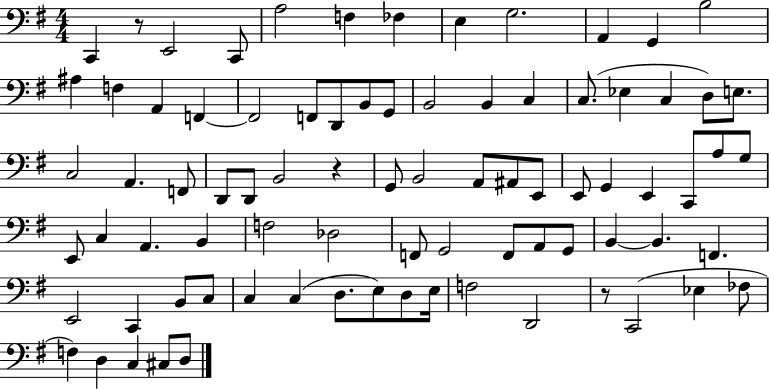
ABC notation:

X:1
T:
M:4/4
L:1/8
K:G clef=bass
C,,2 z E,,4 C,, | A,4 =F,2 _F,2 | E,2 G,6 | A,,2 G,,2 B,4 |
^A,2 =F,2 =A,,2 =F,,2- | =F,,4 =F,, D,, B,, G,, | B,,4 B,,2 C,2 | (C,3/2 _E,2 C,2 D,) =E,3/2 |
C,4 A,,3 =F,, | D,, D,, B,,4 z2 | G,, B,,4 A,, ^A,, E,, | E,, G,,2 E,,2 C,, A, G, |
E,, C,2 A,,3 B,,2 | =F,4 _D,4 | =F,, G,,4 =F,, A,, G,, | B,,2- B,,3 =F,,3 |
E,,4 C,,2 B,, C, | C,2 (C,2 D,3/2 E,) D, E,/2 | =F,4 D,,4 | z (C,,4 _E,2 _F, |
=F,2) D,2 C,2 ^C, D, |]